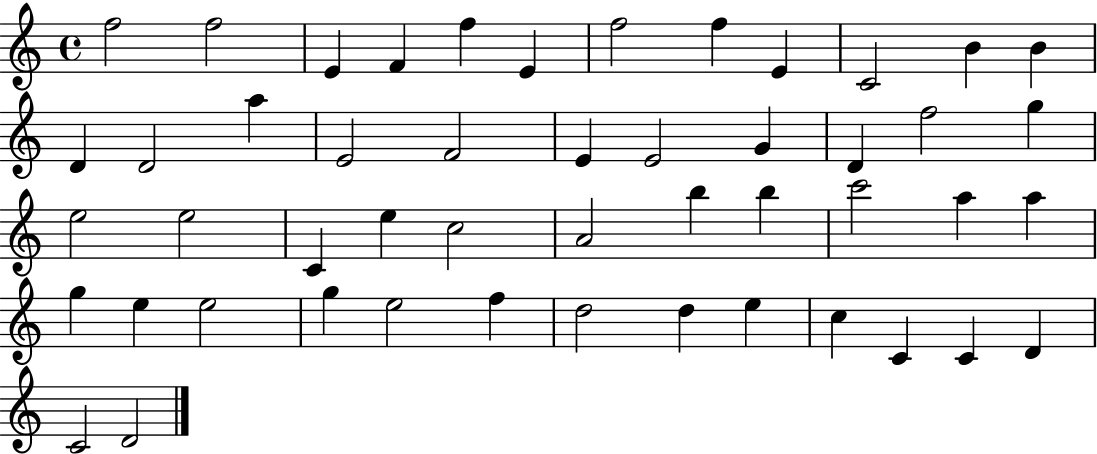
F5/h F5/h E4/q F4/q F5/q E4/q F5/h F5/q E4/q C4/h B4/q B4/q D4/q D4/h A5/q E4/h F4/h E4/q E4/h G4/q D4/q F5/h G5/q E5/h E5/h C4/q E5/q C5/h A4/h B5/q B5/q C6/h A5/q A5/q G5/q E5/q E5/h G5/q E5/h F5/q D5/h D5/q E5/q C5/q C4/q C4/q D4/q C4/h D4/h